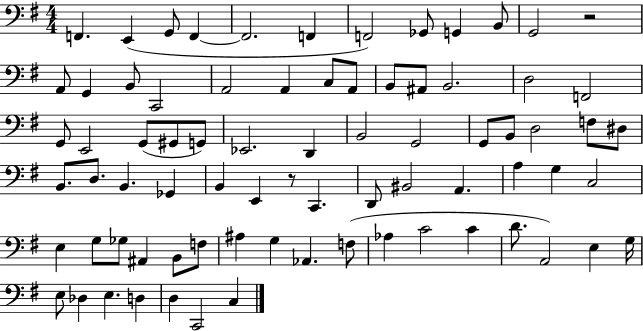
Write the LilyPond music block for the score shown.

{
  \clef bass
  \numericTimeSignature
  \time 4/4
  \key g \major
  f,4. e,4( g,8 f,4~ | f,2. f,4 | f,2) ges,8 g,4 b,8 | g,2 r2 | \break a,8 g,4 b,8 c,2 | a,2 a,4 c8 a,8 | b,8 ais,8 b,2. | d2 f,2 | \break g,8 e,2 g,8( gis,8 g,8) | ees,2. d,4 | b,2 g,2 | g,8 b,8 d2 f8 dis8 | \break b,8. d8. b,4. ges,4 | b,4 e,4 r8 c,4. | d,8 bis,2 a,4. | a4 g4 c2 | \break e4 g8 ges8 ais,4 b,8 f8 | ais4 g4 aes,4. f8( | aes4 c'2 c'4 | d'8. a,2) e4 g16 | \break e8 des4 e4. d4 | d4 c,2 c4 | \bar "|."
}